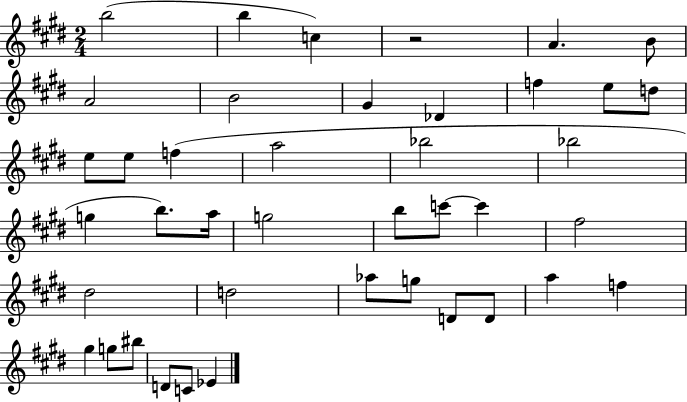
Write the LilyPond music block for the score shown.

{
  \clef treble
  \numericTimeSignature
  \time 2/4
  \key e \major
  b''2( | b''4 c''4) | r2 | a'4. b'8 | \break a'2 | b'2 | gis'4 des'4 | f''4 e''8 d''8 | \break e''8 e''8 f''4( | a''2 | bes''2 | bes''2 | \break g''4 b''8.) a''16 | g''2 | b''8 c'''8~ c'''4 | fis''2 | \break dis''2 | d''2 | aes''8 g''8 d'8 d'8 | a''4 f''4 | \break gis''4 g''8 bis''8 | d'8 c'8 ees'4 | \bar "|."
}